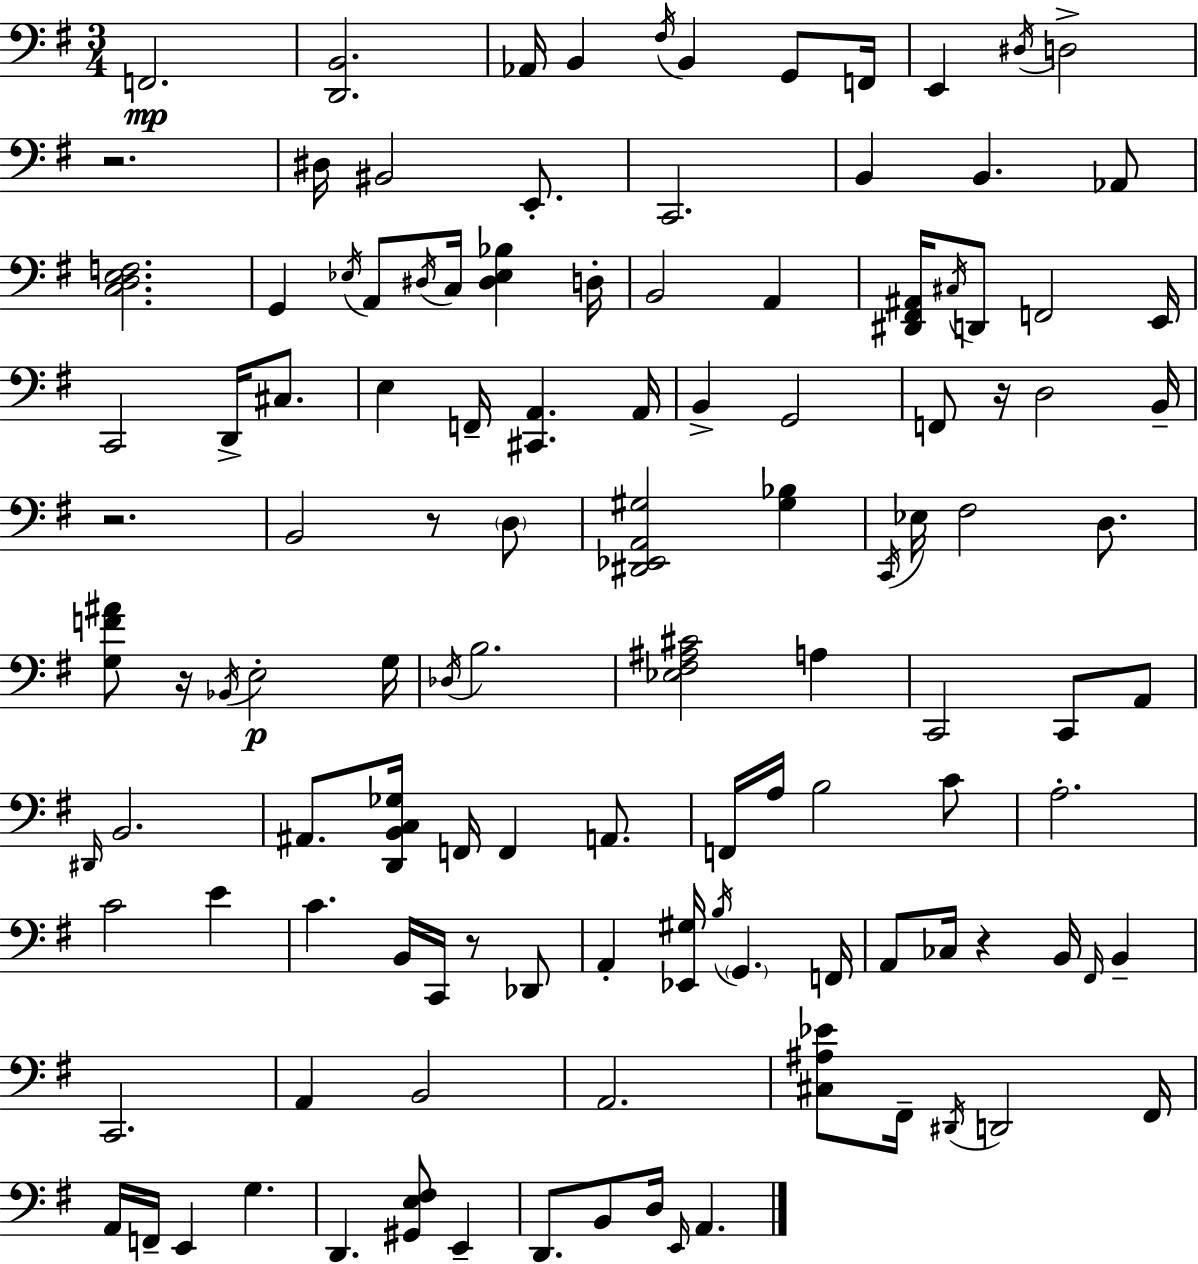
{
  \clef bass
  \numericTimeSignature
  \time 3/4
  \key e \minor
  f,2.\mp | <d, b,>2. | aes,16 b,4 \acciaccatura { fis16 } b,4 g,8 f,16 | e,4 \acciaccatura { dis16 } d2-> | \break r2. | dis16 bis,2 e,8.-. | c,2. | b,4 b,4. aes,8 | \break <c d e f>2. | g,4 \acciaccatura { ees16 } a,8 \acciaccatura { dis16 } c16 <dis ees bes>4 d16-. | b,2 a,4 | <dis, fis, ais,>16 \acciaccatura { cis16 } d,8 f,2 e,16 | \break c,2 d,16-> cis8. | e4 f,16-- <cis, a,>4. a,16 | b,4-> g,2 | f,8 r16 d2 b,16-- | \break r2. | b,2 r8 \parenthesize d8 | <dis, ees, a, gis>2 <gis bes>4 | \acciaccatura { c,16 } ees16 fis2 d8. | \break <g f' ais'>8 r16 \acciaccatura { bes,16 } e2-.\p g16 | \acciaccatura { des16 } b2. | <ees fis ais cis'>2 a4 | c,2 c,8 a,8 | \break \grace { dis,16 } b,2. | ais,8. <d, b, c ges>16 f,16 f,4 a,8. | f,16 a16 b2 c'8 | a2.-. | \break c'2 e'4 | c'4. b,16 c,16 r8 des,8 | a,4-. <ees, gis>16 \acciaccatura { b16 } \parenthesize g,4. f,16 | a,8 ces16 r4 b,16 \grace { fis,16 } b,4-- | \break c,2. | a,4 b,2 | a,2. | <cis ais ees'>8 fis,16-- \acciaccatura { dis,16 } d,2 fis,16 | \break a,16 f,16-- e,4 g4. | d,4. <gis, e fis>8 e,4-- | d,8. b,8 d16 \grace { e,16 } a,4. | \bar "|."
}